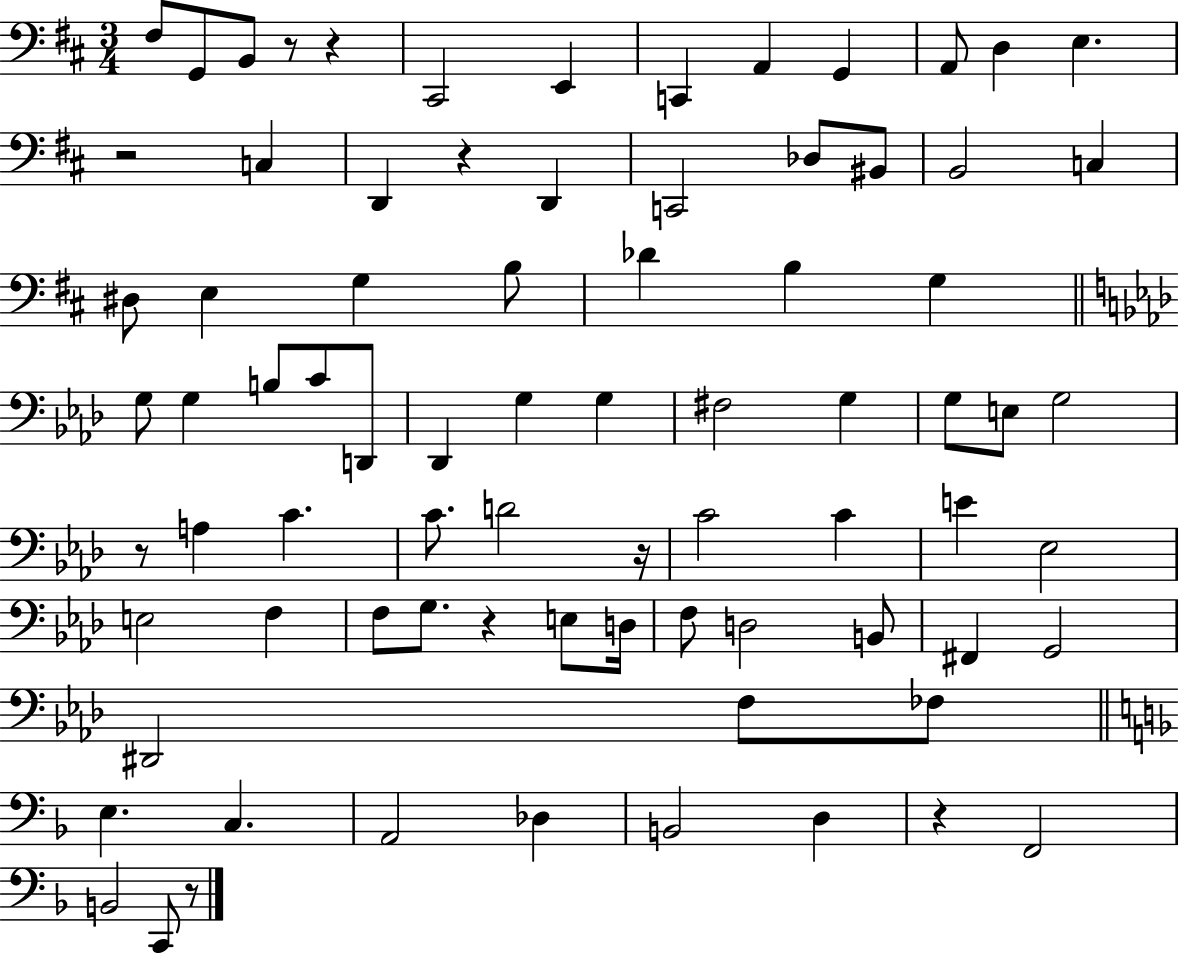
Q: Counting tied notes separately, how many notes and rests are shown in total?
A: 79